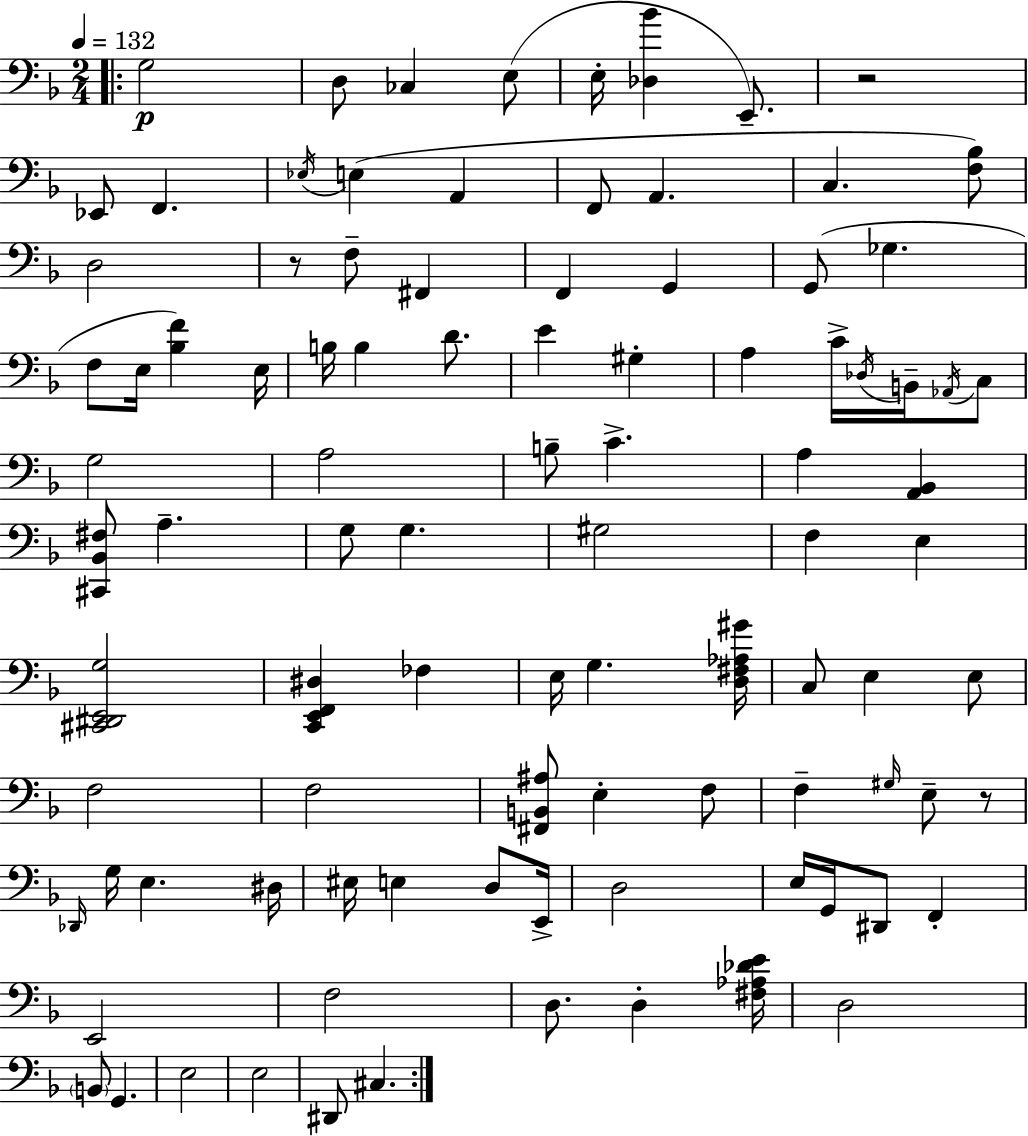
G3/h D3/e Cb3/q E3/e E3/s [Db3,Bb4]/q E2/e. R/h Eb2/e F2/q. {Eb3/s} E3/q A2/q F2/e A2/q. C3/q. [F3,Bb3]/e D3/h R/e F3/e F#2/q F2/q G2/q G2/e Gb3/q. F3/e E3/s [Bb3,F4]/q E3/s B3/s B3/q D4/e. E4/q G#3/q A3/q C4/s {Db3/s} B2/s {Ab2/s} C3/e G3/h A3/h B3/e C4/q. A3/q [A2,Bb2]/q [C#2,Bb2,F#3]/e A3/q. G3/e G3/q. G#3/h F3/q E3/q [C#2,D#2,E2,G3]/h [C2,E2,F2,D#3]/q Fb3/q E3/s G3/q. [D3,F#3,Ab3,G#4]/s C3/e E3/q E3/e F3/h F3/h [F#2,B2,A#3]/e E3/q F3/e F3/q {G#3/s} E3/e R/e {Db2/s} G3/s E3/q. D#3/s E#3/s E3/q D3/e E2/s D3/h E3/s G2/s D#2/e F2/q E2/h F3/h D3/e. D3/q [F#3,Ab3,Db4,E4]/s D3/h B2/e G2/q. E3/h E3/h D#2/e C#3/q.